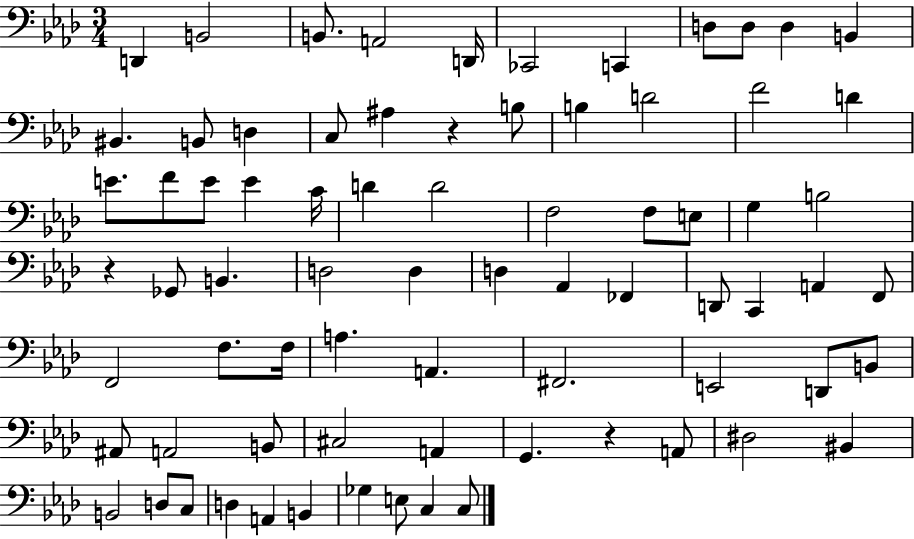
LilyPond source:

{
  \clef bass
  \numericTimeSignature
  \time 3/4
  \key aes \major
  d,4 b,2 | b,8. a,2 d,16 | ces,2 c,4 | d8 d8 d4 b,4 | \break bis,4. b,8 d4 | c8 ais4 r4 b8 | b4 d'2 | f'2 d'4 | \break e'8. f'8 e'8 e'4 c'16 | d'4 d'2 | f2 f8 e8 | g4 b2 | \break r4 ges,8 b,4. | d2 d4 | d4 aes,4 fes,4 | d,8 c,4 a,4 f,8 | \break f,2 f8. f16 | a4. a,4. | fis,2. | e,2 d,8 b,8 | \break ais,8 a,2 b,8 | cis2 a,4 | g,4. r4 a,8 | dis2 bis,4 | \break b,2 d8 c8 | d4 a,4 b,4 | ges4 e8 c4 c8 | \bar "|."
}